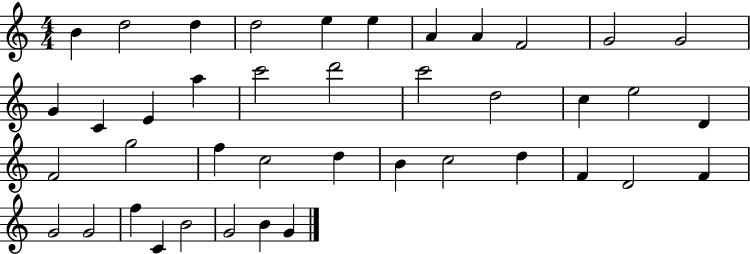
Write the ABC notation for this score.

X:1
T:
M:4/4
L:1/8
K:C
B2 d4 d2 | d4 e2 e2 | A2 A2 F4 | G4 G4 |
G2 C2 E2 a2 | c'4 d'4 | c'4 d4 | c2 e4 D2 |
F4 g4 | f2 c4 d2 | B2 c4 d2 | F2 D4 F2 |
G4 G4 | f2 C2 B4 | G4 B2 G2 |]